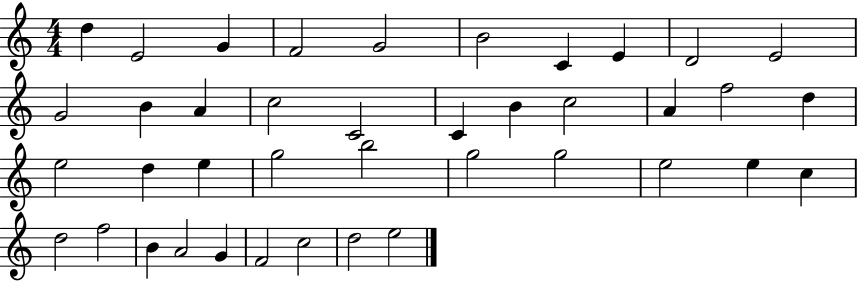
D5/q E4/h G4/q F4/h G4/h B4/h C4/q E4/q D4/h E4/h G4/h B4/q A4/q C5/h C4/h C4/q B4/q C5/h A4/q F5/h D5/q E5/h D5/q E5/q G5/h B5/h G5/h G5/h E5/h E5/q C5/q D5/h F5/h B4/q A4/h G4/q F4/h C5/h D5/h E5/h